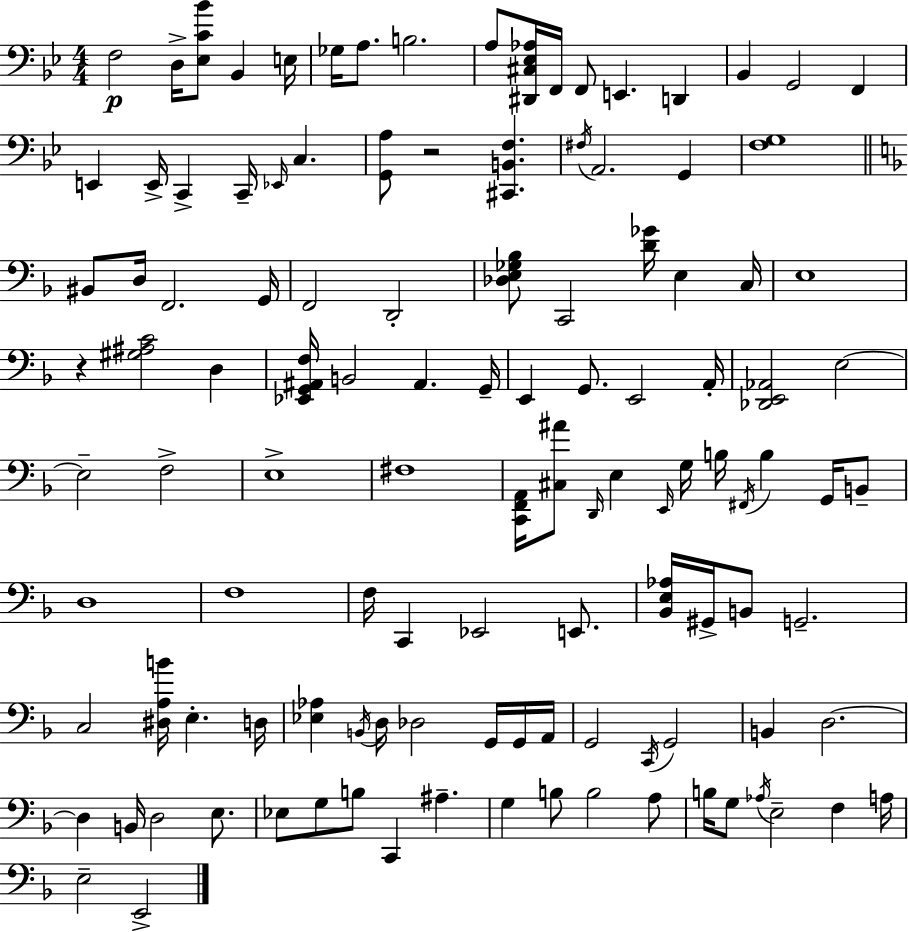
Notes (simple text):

F3/h D3/s [Eb3,C4,Bb4]/e Bb2/q E3/s Gb3/s A3/e. B3/h. A3/e [D#2,C#3,Eb3,Ab3]/s F2/s F2/e E2/q. D2/q Bb2/q G2/h F2/q E2/q E2/s C2/q C2/s {Eb2/s} C3/q. [G2,A3]/e R/h [C#2,B2,F3]/q. {F#3/s} A2/h. G2/q [F3,G3]/w B#2/e D3/s F2/h. G2/s F2/h D2/h [Db3,E3,Gb3,Bb3]/e C2/h [D4,Gb4]/s E3/q C3/s E3/w R/q [G#3,A#3,C4]/h D3/q [Eb2,G2,A#2,F3]/s B2/h A#2/q. G2/s E2/q G2/e. E2/h A2/s [Db2,E2,Ab2]/h E3/h E3/h F3/h E3/w F#3/w [C2,F2,A2]/s [C#3,A#4]/e {D2/s} E3/q {E2/s} G3/s B3/s {F#2/s} B3/q G2/s B2/e D3/w F3/w F3/s C2/q Eb2/h E2/e. [Bb2,E3,Ab3]/s G#2/s B2/e G2/h. C3/h [D#3,A3,B4]/s E3/q. D3/s [Eb3,Ab3]/q {B2/s} D3/s Db3/h G2/s G2/s A2/s G2/h {C2/s} G2/h B2/q D3/h. D3/q B2/s D3/h E3/e. Eb3/e G3/e B3/e C2/q A#3/q. G3/q B3/e B3/h A3/e B3/s G3/e {Ab3/s} E3/h F3/q A3/s E3/h E2/h